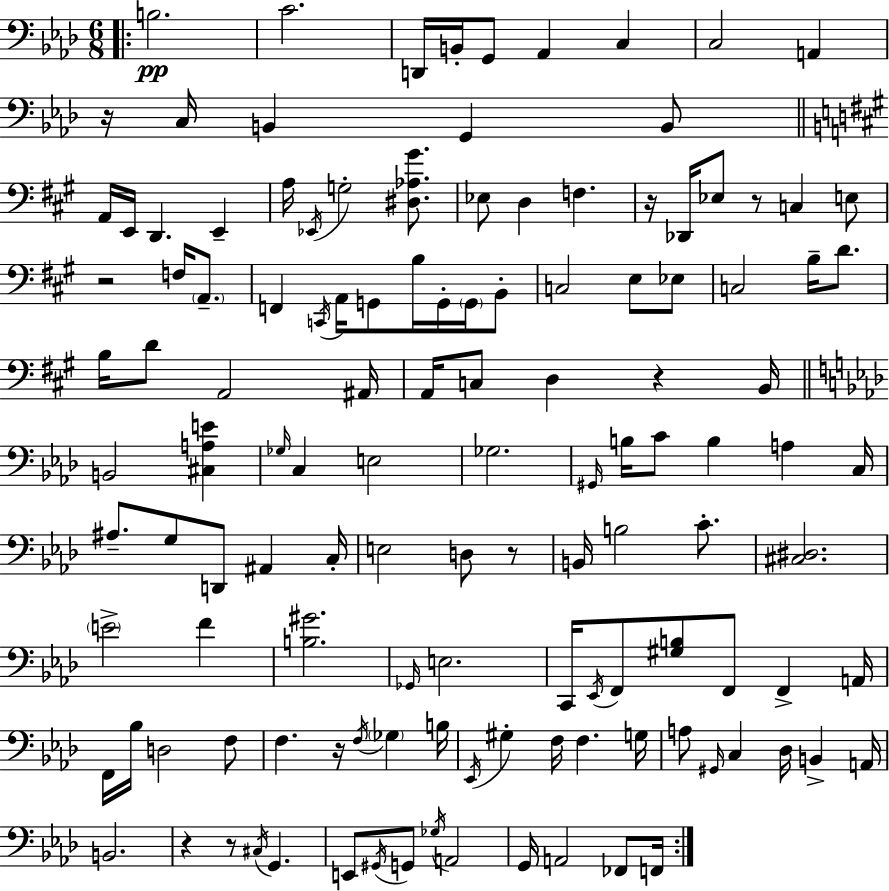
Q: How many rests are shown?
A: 9